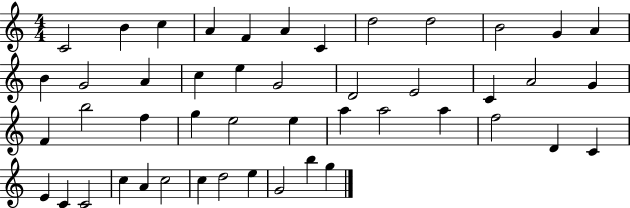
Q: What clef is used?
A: treble